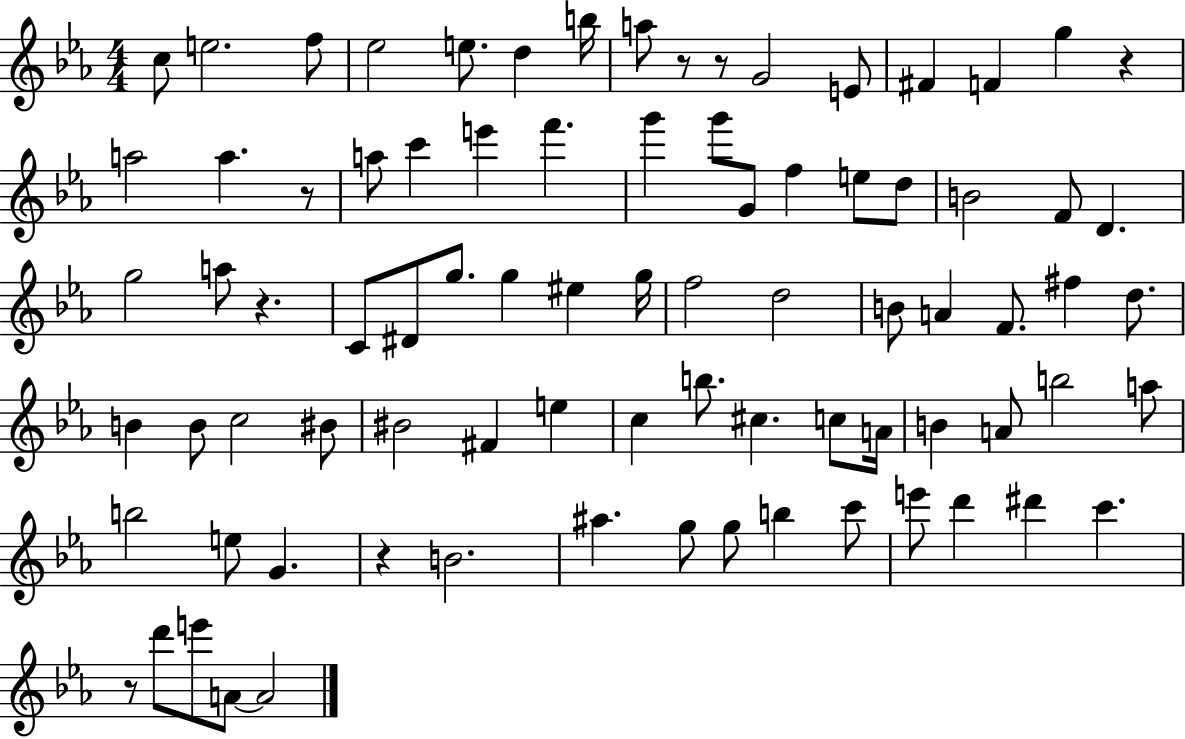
{
  \clef treble
  \numericTimeSignature
  \time 4/4
  \key ees \major
  c''8 e''2. f''8 | ees''2 e''8. d''4 b''16 | a''8 r8 r8 g'2 e'8 | fis'4 f'4 g''4 r4 | \break a''2 a''4. r8 | a''8 c'''4 e'''4 f'''4. | g'''4 g'''8 g'8 f''4 e''8 d''8 | b'2 f'8 d'4. | \break g''2 a''8 r4. | c'8 dis'8 g''8. g''4 eis''4 g''16 | f''2 d''2 | b'8 a'4 f'8. fis''4 d''8. | \break b'4 b'8 c''2 bis'8 | bis'2 fis'4 e''4 | c''4 b''8. cis''4. c''8 a'16 | b'4 a'8 b''2 a''8 | \break b''2 e''8 g'4. | r4 b'2. | ais''4. g''8 g''8 b''4 c'''8 | e'''8 d'''4 dis'''4 c'''4. | \break r8 d'''8 e'''8 a'8~ a'2 | \bar "|."
}